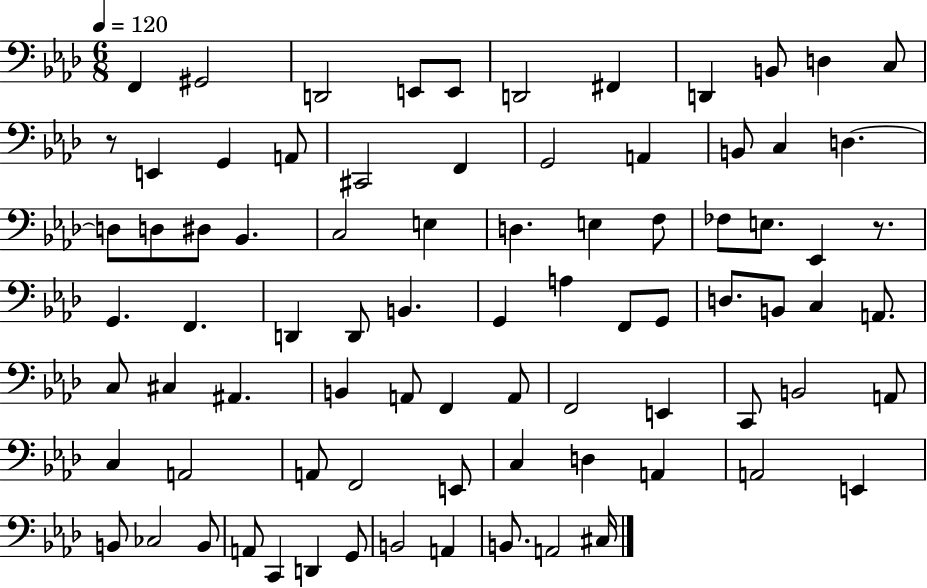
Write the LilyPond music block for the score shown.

{
  \clef bass
  \numericTimeSignature
  \time 6/8
  \key aes \major
  \tempo 4 = 120
  f,4 gis,2 | d,2 e,8 e,8 | d,2 fis,4 | d,4 b,8 d4 c8 | \break r8 e,4 g,4 a,8 | cis,2 f,4 | g,2 a,4 | b,8 c4 d4.~ | \break d8 d8 dis8 bes,4. | c2 e4 | d4. e4 f8 | fes8 e8. ees,4 r8. | \break g,4. f,4. | d,4 d,8 b,4. | g,4 a4 f,8 g,8 | d8. b,8 c4 a,8. | \break c8 cis4 ais,4. | b,4 a,8 f,4 a,8 | f,2 e,4 | c,8 b,2 a,8 | \break c4 a,2 | a,8 f,2 e,8 | c4 d4 a,4 | a,2 e,4 | \break b,8 ces2 b,8 | a,8 c,4 d,4 g,8 | b,2 a,4 | b,8. a,2 cis16 | \break \bar "|."
}